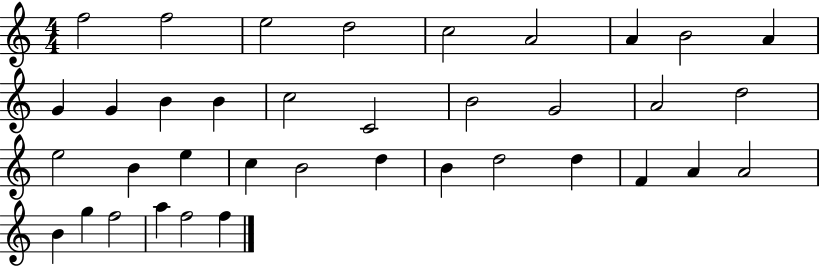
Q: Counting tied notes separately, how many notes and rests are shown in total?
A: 37